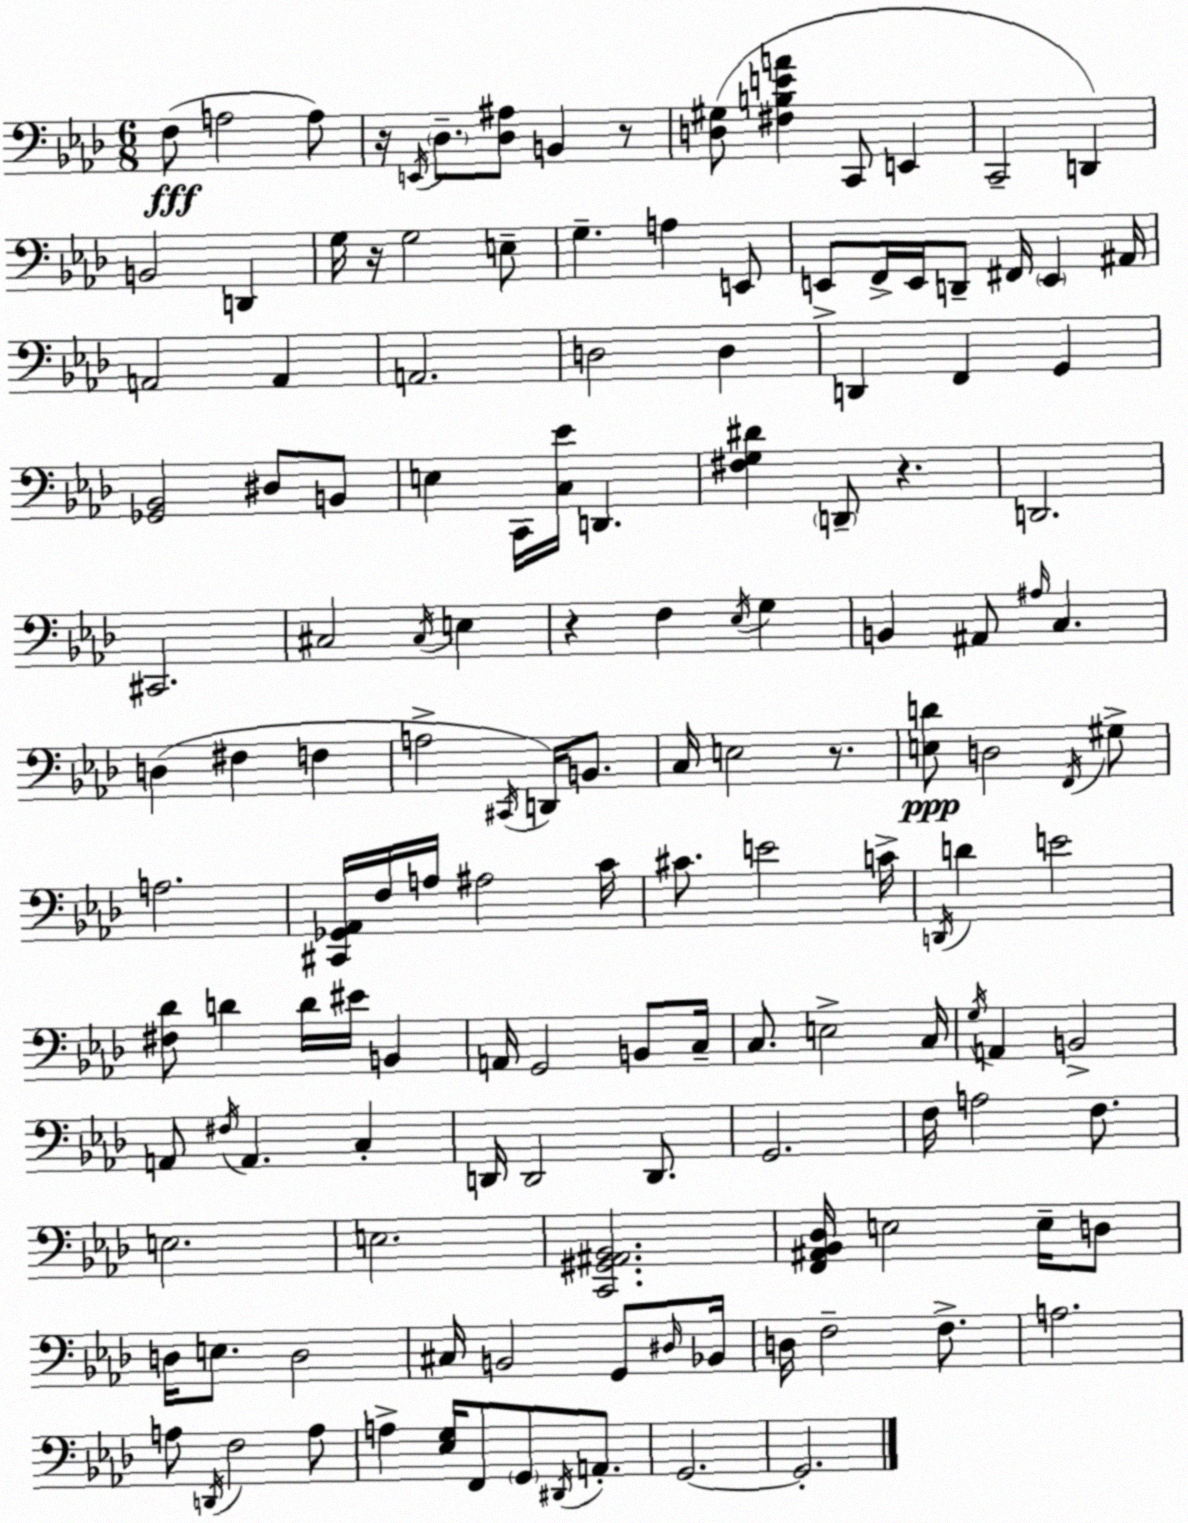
X:1
T:
M:6/8
L:1/8
K:Fm clef=bass
(!fff!F, =A,4 =A,) | z/2 {/=E,,/2} !tenuto!D,3/2 [D,^A,] =B,,2 z | ([=D,^G,] [^F,=B,=E=A]2 C,, =E,,2 | !tenuto!C,,4 =D,,2) |
=B,,4 =D,,2 | G,/2 z/2 G,4 !tenuto!=E, | !tenuto!G,3 =A,2 =E,, | !accent!=E,, !accent!F,,/2 =E,,/2 !tenuto!=D,, ^F,,/2 =E,,2 ^A,,/2 |
=A,,4 =A,,2 | =A,,6 | =D,4 =D,2 | =D,,2 F,,2 G,,2 |
[_G,,B,,]4 ^D, =B,, | =E,2 C,,/2 [C,_E]/2 =D,,3 | [^F,G,^D]2 !tenuto!=D,, z3 | =D,,6 |
^C,,6 | ^C,4 {/^C,/2} =E,2 | z2 F,2 {/E,/2} G,2 | =B,,2 ^A,, {^A,/2} C,3 |
(=D,2 ^F,2 =F,2 | !accent!=A,4 {/^C,,/2} =D,,/2) =B,,3/2 | C,/2 =E,4 z3/2 | !ppp![=E,=D] =D,4 {/F,,/2} !accent!^G, |
=A,6 | [^C,,_G,,A,,]/2 F,/2 =A,/2 ^A,4 =C/2 | ^C3/2 =E4 !accent!=C/2 | {/=D,,/2} =D2 =E4 |
[^F,D] =D2 =D/2 ^E/2 =B,,2 | =A,,/2 G,,4 =B,, !tenuto!C,/2 | C,3/2 !accent!=E,4 C,/2 | {/G,/2} =A,,2 !accent!=B,,4 |
=A,, {/^F,/2} =A,,3 .C,2 | =D,,/2 =D,,4 =D,,3/2 | G,,6 | F,/2 =A,4 F,3/2 |
=E,6 | =E,6 | [C,,^G,,^A,,B,,]6 | [F,,^A,,B,,D,]/2 =E,4 !tenuto!=E,/2 =D, |
=D,/2 =E,3/2 =D,4 | ^C,/2 =B,,4 G,, {^D,/2} _B,,/2 | =D,/2 !tenuto!F,4 !accent!F,3/2 | =A,6 |
=A, {/=D,,/2} F,4 =A, | !accent!=A,2 [E,G,]/2 F,, G,, {/^D,,/2} .=A,,3/2 | G,,6- | .G,,6 |]